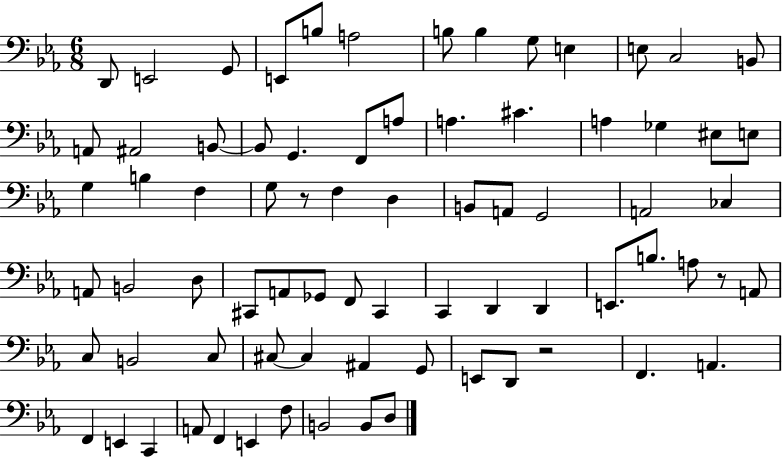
{
  \clef bass
  \numericTimeSignature
  \time 6/8
  \key ees \major
  d,8 e,2 g,8 | e,8 b8 a2 | b8 b4 g8 e4 | e8 c2 b,8 | \break a,8 ais,2 b,8~ | b,8 g,4. f,8 a8 | a4. cis'4. | a4 ges4 eis8 e8 | \break g4 b4 f4 | g8 r8 f4 d4 | b,8 a,8 g,2 | a,2 ces4 | \break a,8 b,2 d8 | cis,8 a,8 ges,8 f,8 cis,4 | c,4 d,4 d,4 | e,8. b8. a8 r8 a,8 | \break c8 b,2 c8 | cis8~ cis4 ais,4 g,8 | e,8 d,8 r2 | f,4. a,4. | \break f,4 e,4 c,4 | a,8 f,4 e,4 f8 | b,2 b,8 d8 | \bar "|."
}